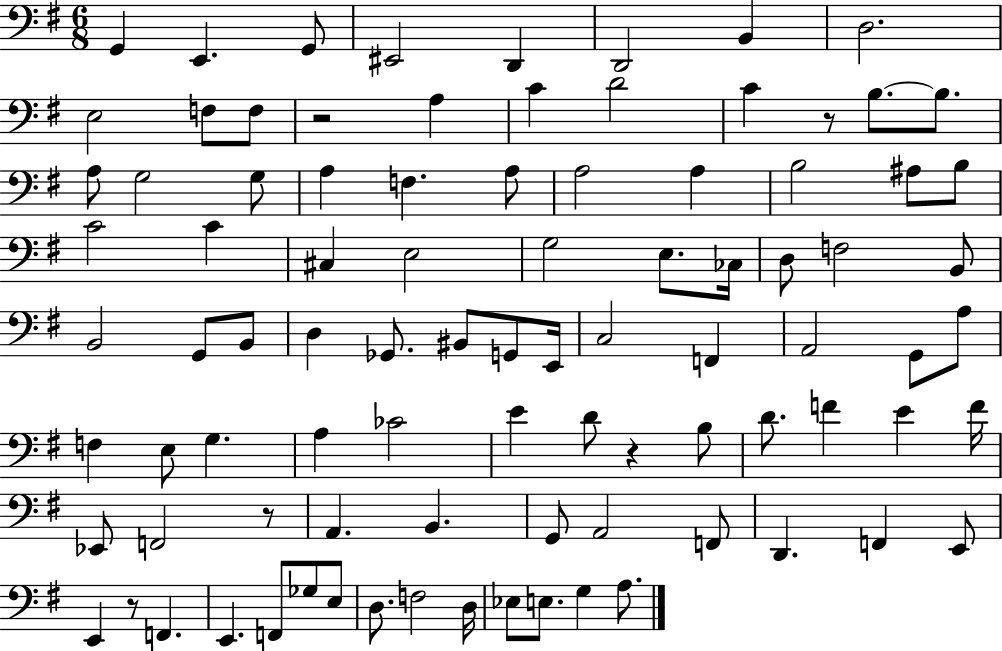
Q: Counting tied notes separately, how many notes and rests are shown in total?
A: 91